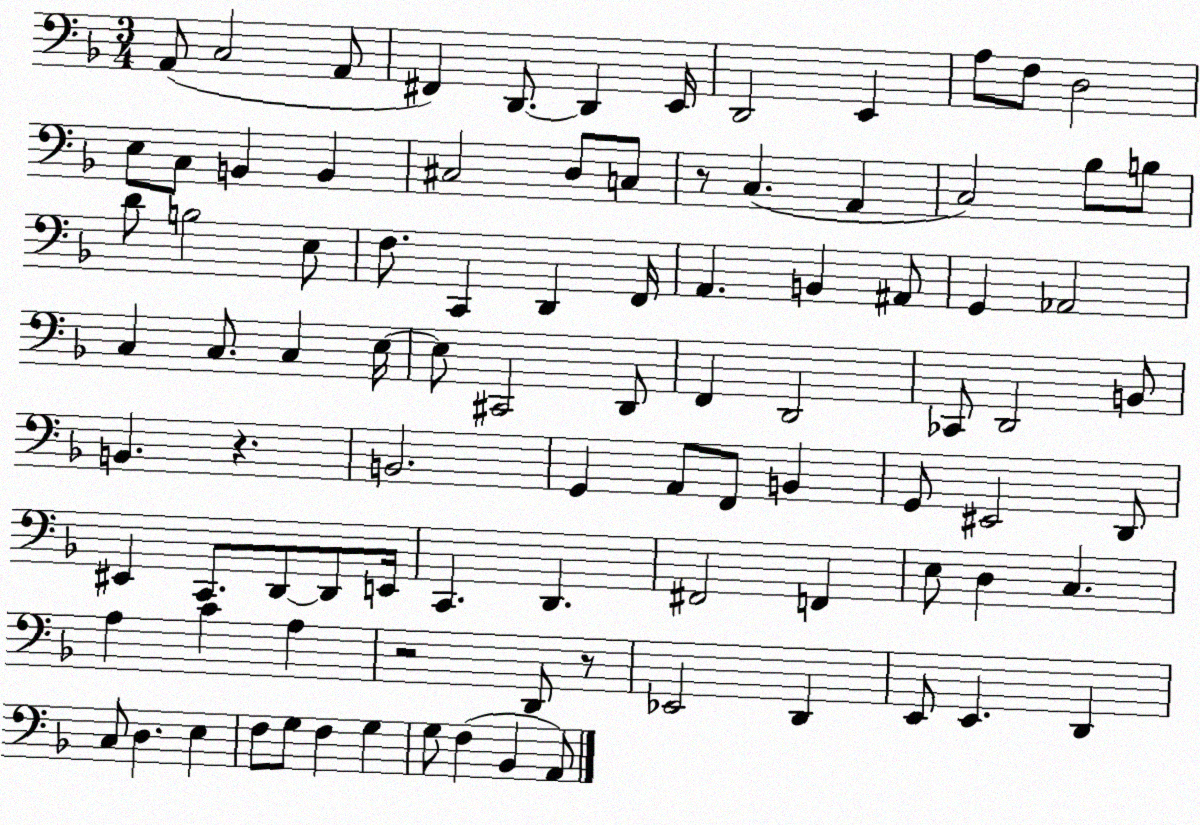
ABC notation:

X:1
T:
M:3/4
L:1/8
K:F clef=bass
(A,, C,4 A,, | ^F,,2) D,,3/2- D,,2 E,,/2 | D,,4 E,,2 | A, F, D,4 |
E, C, =B,,2 =B,,2 | ^C,4 D, =C, | z (C,3 A,,2 | C,4) B, =B, |
D =B,4 E, | F,3/2 C,,2 D,,2 F,,/2 | A,,3 =B,,2 ^A,, | G,,2 _A,,4 |
C,2 C,3/2 C,2 E,/2- | E, ^C,,4 D,, | F,,2 D,,4 | _C,, D,,4 =B,, |
=B,,3 z3 | =B,,6 | G,,2 A,, F,, =B,,2 | G,, ^E,,4 D,, |
^E,,2 C,,3/2 D,,- D,, =E,,/2 | C,,3 D,,3 | ^F,,4 =F,,2 | E, D,2 C,3 |
A,2 C2 A,2 | z4 D,, z | _E,,4 D,,2 | E,, E,,3 D,,2 |
C, D,3 E,2 | F, G, F,2 G,2 | G, (F,2 B,,2 A,,) |]